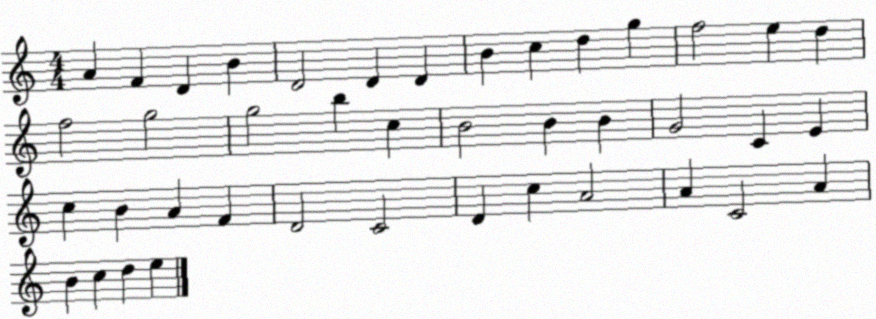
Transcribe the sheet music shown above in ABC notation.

X:1
T:
M:4/4
L:1/8
K:C
A2 F2 D2 B2 | D4 D2 D2 | B2 c2 d2 g2 | f4 e2 d2 |
f4 g4 | g4 b2 c2 | B4 B2 B2 | G4 C2 E2 |
c2 B2 A2 F2 | D4 C4 | D2 c2 A4 | A2 C4 A2 |
B2 c2 d2 e2 |]